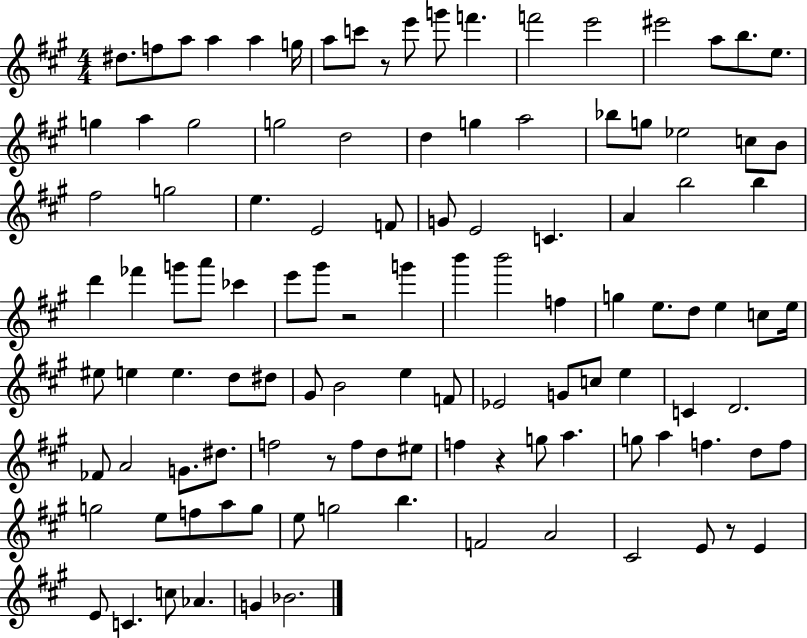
D#5/e. F5/e A5/e A5/q A5/q G5/s A5/e C6/e R/e E6/e G6/e F6/q. F6/h E6/h E#6/h A5/e B5/e. E5/e. G5/q A5/q G5/h G5/h D5/h D5/q G5/q A5/h Bb5/e G5/e Eb5/h C5/e B4/e F#5/h G5/h E5/q. E4/h F4/e G4/e E4/h C4/q. A4/q B5/h B5/q D6/q Fb6/q G6/e A6/e Cb6/q E6/e G#6/e R/h G6/q B6/q B6/h F5/q G5/q E5/e. D5/e E5/q C5/e E5/s E#5/e E5/q E5/q. D5/e D#5/e G#4/e B4/h E5/q F4/e Eb4/h G4/e C5/e E5/q C4/q D4/h. Fb4/e A4/h G4/e. D#5/e. F5/h R/e F5/e D5/e E#5/e F5/q R/q G5/e A5/q. G5/e A5/q F5/q. D5/e F5/e G5/h E5/e F5/e A5/e G5/e E5/e G5/h B5/q. F4/h A4/h C#4/h E4/e R/e E4/q E4/e C4/q. C5/e Ab4/q. G4/q Bb4/h.